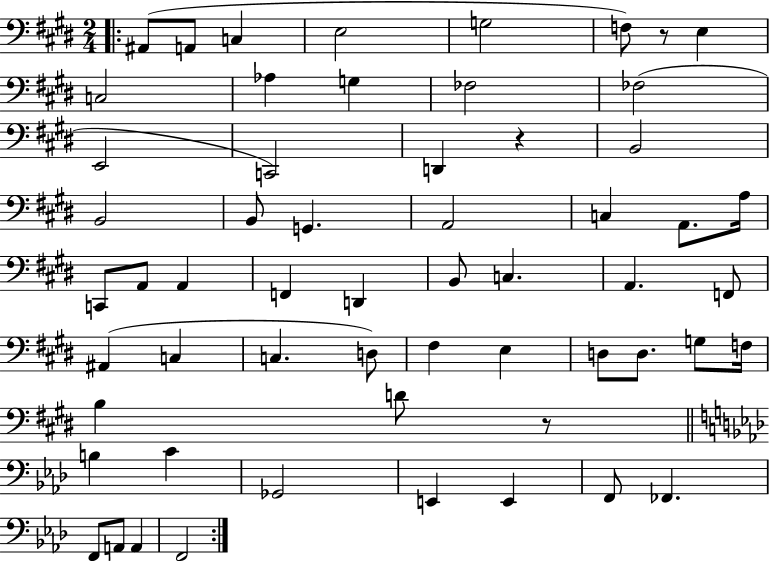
A#2/e A2/e C3/q E3/h G3/h F3/e R/e E3/q C3/h Ab3/q G3/q Fb3/h Fb3/h E2/h C2/h D2/q R/q B2/h B2/h B2/e G2/q. A2/h C3/q A2/e. A3/s C2/e A2/e A2/q F2/q D2/q B2/e C3/q. A2/q. F2/e A#2/q C3/q C3/q. D3/e F#3/q E3/q D3/e D3/e. G3/e F3/s B3/q D4/e R/e B3/q C4/q Gb2/h E2/q E2/q F2/e Fb2/q. F2/e A2/e A2/q F2/h